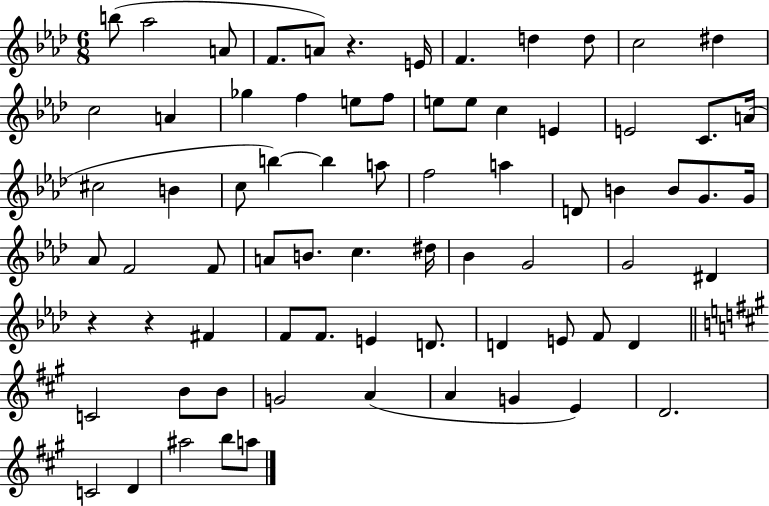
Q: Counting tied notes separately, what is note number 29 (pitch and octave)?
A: B5